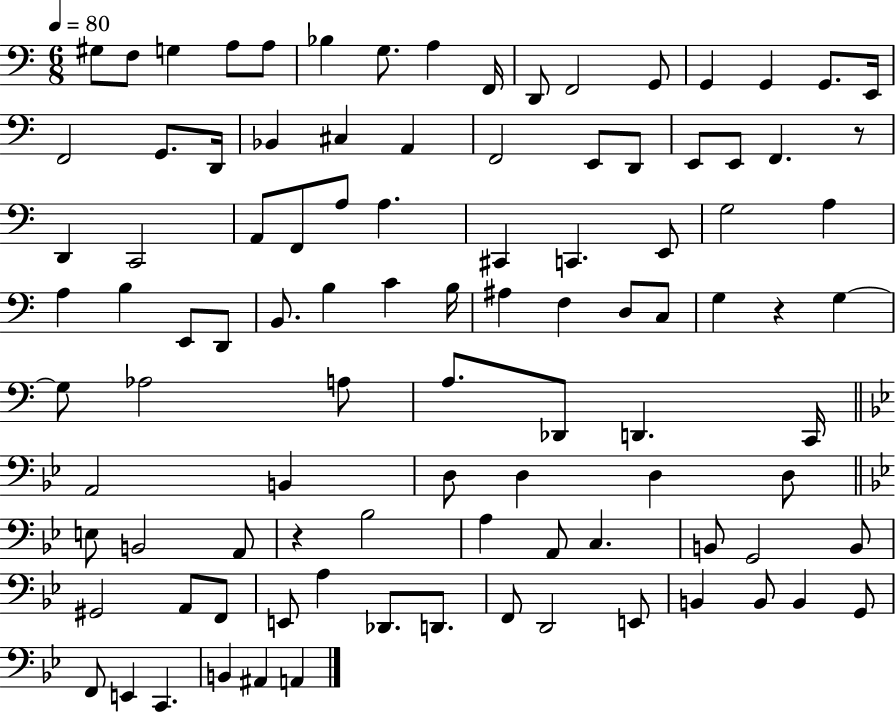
X:1
T:
M:6/8
L:1/8
Q:1/4=80
K:C clef=bass
^G, F, =G,2 A, A, | _B,2 G,3/2 A,2 F,,/2 | D,, F,,4 G,, | G,,2 G,,2 G,,3/2 E,,/2 |
F,,4 G,,3/2 D,,/2 | _B,,2 ^C,2 A,,2 | F,,4 E,, D,, | E,, E,, F,,3 z |
D,,2 C,,4 | A,, F,, A, A,3 | ^C,,2 =C,,3 E,, | G,4 A,2 |
A,2 B,2 E,, D,, | B,,3/2 B,2 C2 B,/2 | ^A,2 F,2 D, C, | G,2 z2 G,2- |
G, _A,4 =A, | A,3/2 _D,, =D,,3 C,,/2 ||
K:Gm clef=bass
A,,4 =B,,2 | D, D,2 D,2 D, ||
K:Bb clef=bass
=E, =B,,4 A,, | z2 B,4 | A,2 A,, C,3 | =B,, G,,4 =B,, |
^G,,4 A,, F,, | =E,, A,2 _D,,3/2 =D,,3/2 | F,, D,,4 =E,, | =B,,2 =B,, =B,,2 G,, |
F,, =E,,2 C,,3 | =B,,2 ^A,,2 =A,,2 |]